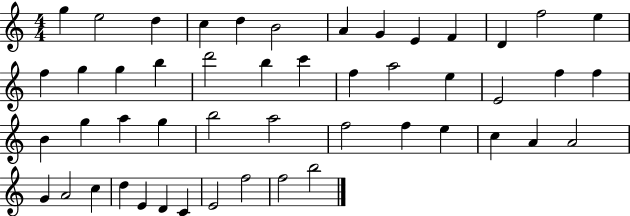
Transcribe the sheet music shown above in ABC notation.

X:1
T:
M:4/4
L:1/8
K:C
g2 e4 d2 | c2 d2 B4 | A2 G2 E2 F2 | D2 f4 e2 |
f2 g2 g2 b2 | d'4 b2 c'2 | f2 a4 e2 | E4 f2 f2 |
B2 g2 a2 g2 | b4 a4 | f4 f2 e2 | c2 A2 A4 |
G2 A4 c2 | d2 E2 D2 C2 | E4 f4 | f4 b4 |]